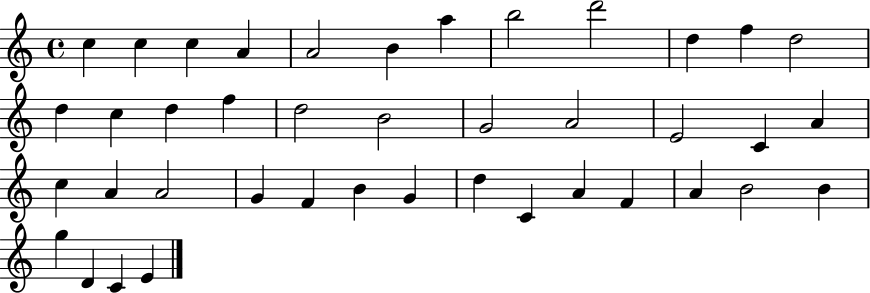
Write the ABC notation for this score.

X:1
T:
M:C
L:1/8
K:C
c2 c2 c2 A2 | A4 B2 a2 | b4 d'4 | d2 f2 d4 |
d2 c2 d2 f2 | d4 B4 | G4 A4 | E4 C2 A2 |
c2 A2 A4 | G2 F2 B2 G2 | d2 C2 A2 F2 | A2 B4 B2 |
g2 D2 C2 E2 |]